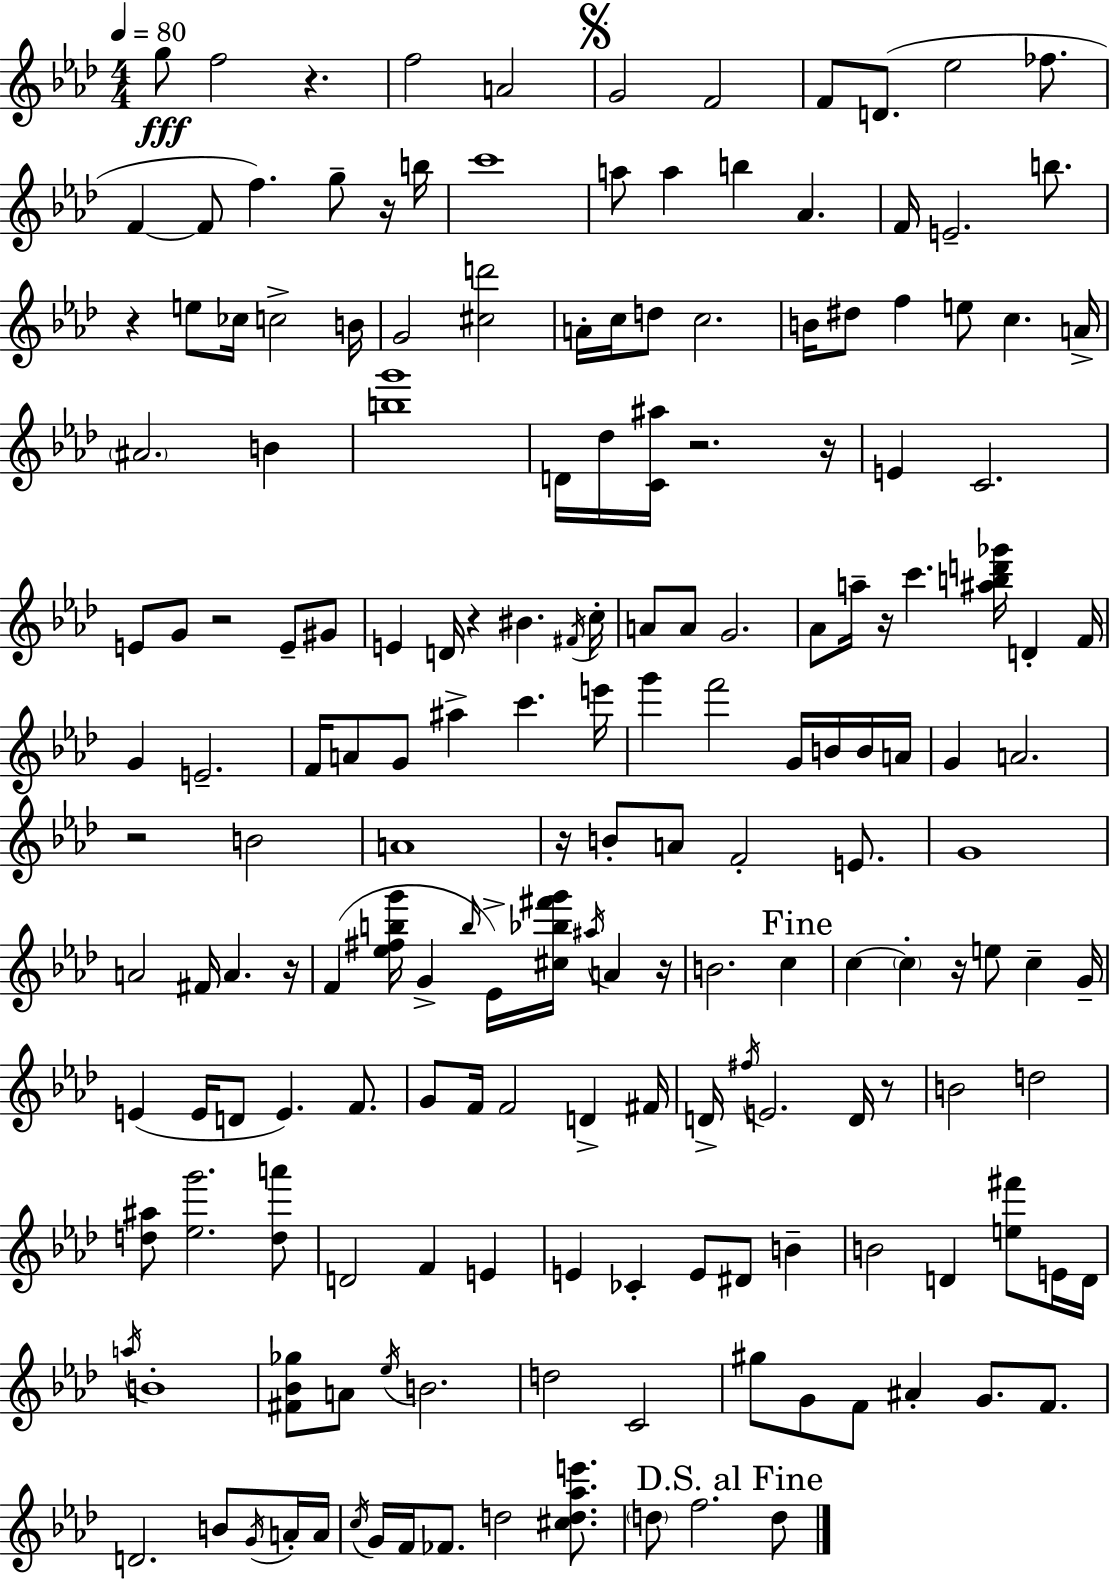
{
  \clef treble
  \numericTimeSignature
  \time 4/4
  \key aes \major
  \tempo 4 = 80
  g''8\fff f''2 r4. | f''2 a'2 | \mark \markup { \musicglyph "scripts.segno" } g'2 f'2 | f'8 d'8.( ees''2 fes''8. | \break f'4~ f'8 f''4.) g''8-- r16 b''16 | c'''1 | a''8 a''4 b''4 aes'4. | f'16 e'2.-- b''8. | \break r4 e''8 ces''16 c''2-> b'16 | g'2 <cis'' d'''>2 | a'16-. c''16 d''8 c''2. | b'16 dis''8 f''4 e''8 c''4. a'16-> | \break \parenthesize ais'2. b'4 | <b'' g'''>1 | d'16 des''16 <c' ais''>16 r2. r16 | e'4 c'2. | \break e'8 g'8 r2 e'8-- gis'8 | e'4 d'16 r4 bis'4. \acciaccatura { fis'16 } c''16-. | a'8 a'8 g'2. | aes'8 a''16-- r16 c'''4. <ais'' b'' d''' ges'''>16 d'4-. f'16 | \break g'4 e'2.-- | f'16 a'8 g'8 ais''4-> c'''4. e'''16 | g'''4 f'''2 g'16 b'16 b'16 a'16 | g'4 a'2. | \break r2 b'2 | a'1 | r16 b'8-. a'8 f'2-. e'8. | g'1 | \break a'2 fis'16 a'4. r16 | f'4( <ees'' fis'' b'' g'''>16 g'4-> \grace { b''16 }) ees'16-> <cis'' bes'' fis''' g'''>16 \acciaccatura { ais''16 } a'4 r16 | b'2. c''4 | \once \override Score.RehearsalMark.break-visibility = #begin-of-line-invisible \once \override Score.RehearsalMark.self-alignment-X = #RIGHT \mark "Fine" c''4~ \parenthesize c''4-. r16 e''8 c''4-- g'16-- | \break e'4( e'16 d'8 e'4.) f'8. | g'8 f'16 f'2 d'4-> fis'16 | d'16-> \acciaccatura { fis''16 } e'2. d'16 r8 | b'2 d''2 | \break <d'' ais''>8 <ees'' g'''>2. <d'' a'''>8 | d'2 f'4 e'4 | e'4 ces'4-. e'8 dis'8 b'4-- | b'2 d'4 <e'' fis'''>8 e'16 d'16 | \break \acciaccatura { a''16 } b'1-. | <fis' bes' ges''>8 a'8 \acciaccatura { ees''16 } b'2. | d''2 c'2 | gis''8 g'8 f'8 ais'4-. g'8. f'8. | \break d'2. b'8 \acciaccatura { g'16 } a'16-. a'16 | \acciaccatura { c''16 } g'16 f'16 fes'8. d''2 <cis'' d'' aes'' e'''>8. | \parenthesize d''8 f''2. d''8 | \once \override Score.RehearsalMark.break-visibility = #begin-of-line-invisible \once \override Score.RehearsalMark.self-alignment-X = #RIGHT \mark "D.S. al Fine" \bar "|."
}